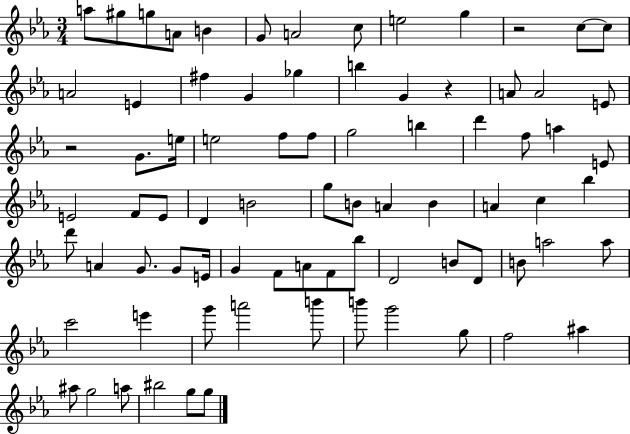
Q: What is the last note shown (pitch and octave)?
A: G5